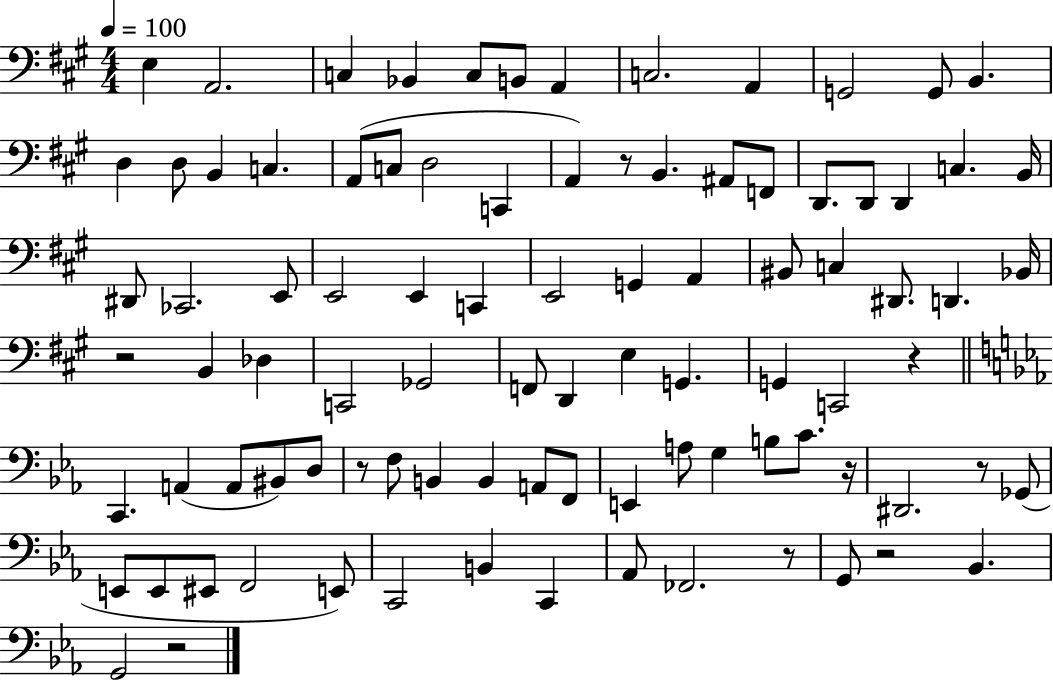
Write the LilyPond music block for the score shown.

{
  \clef bass
  \numericTimeSignature
  \time 4/4
  \key a \major
  \tempo 4 = 100
  e4 a,2. | c4 bes,4 c8 b,8 a,4 | c2. a,4 | g,2 g,8 b,4. | \break d4 d8 b,4 c4. | a,8( c8 d2 c,4 | a,4) r8 b,4. ais,8 f,8 | d,8. d,8 d,4 c4. b,16 | \break dis,8 ces,2. e,8 | e,2 e,4 c,4 | e,2 g,4 a,4 | bis,8 c4 dis,8. d,4. bes,16 | \break r2 b,4 des4 | c,2 ges,2 | f,8 d,4 e4 g,4. | g,4 c,2 r4 | \break \bar "||" \break \key c \minor c,4. a,4( a,8 bis,8) d8 | r8 f8 b,4 b,4 a,8 f,8 | e,4 a8 g4 b8 c'8. r16 | dis,2. r8 ges,8( | \break e,8 e,8 eis,8 f,2 e,8) | c,2 b,4 c,4 | aes,8 fes,2. r8 | g,8 r2 bes,4. | \break g,2 r2 | \bar "|."
}